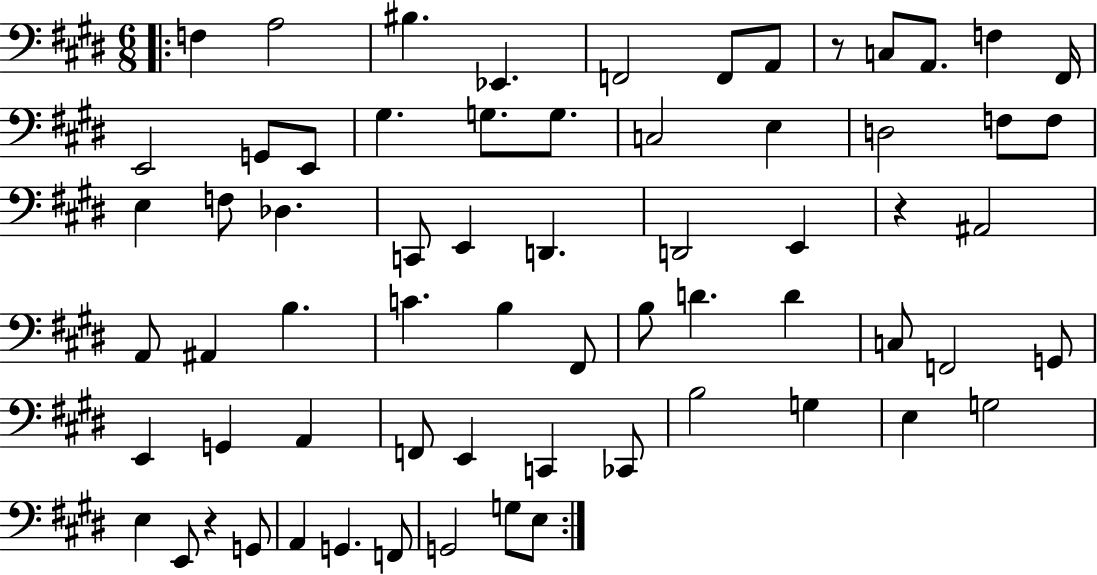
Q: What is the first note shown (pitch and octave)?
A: F3